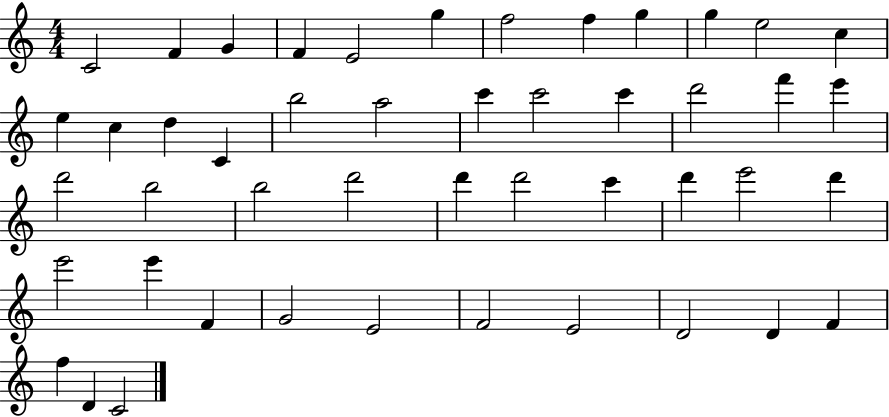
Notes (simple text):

C4/h F4/q G4/q F4/q E4/h G5/q F5/h F5/q G5/q G5/q E5/h C5/q E5/q C5/q D5/q C4/q B5/h A5/h C6/q C6/h C6/q D6/h F6/q E6/q D6/h B5/h B5/h D6/h D6/q D6/h C6/q D6/q E6/h D6/q E6/h E6/q F4/q G4/h E4/h F4/h E4/h D4/h D4/q F4/q F5/q D4/q C4/h